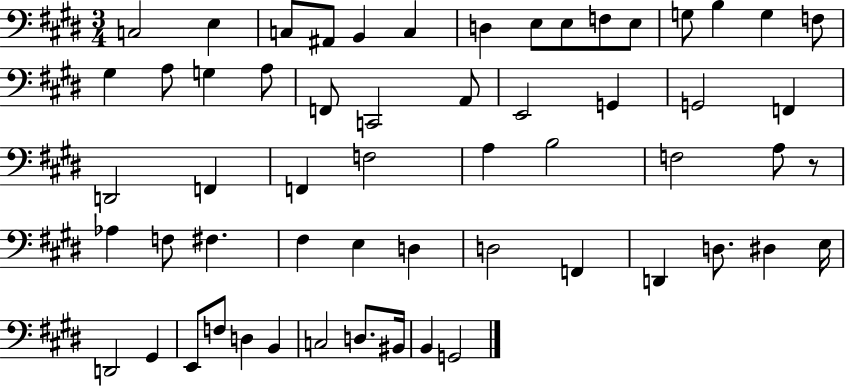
C3/h E3/q C3/e A#2/e B2/q C3/q D3/q E3/e E3/e F3/e E3/e G3/e B3/q G3/q F3/e G#3/q A3/e G3/q A3/e F2/e C2/h A2/e E2/h G2/q G2/h F2/q D2/h F2/q F2/q F3/h A3/q B3/h F3/h A3/e R/e Ab3/q F3/e F#3/q. F#3/q E3/q D3/q D3/h F2/q D2/q D3/e. D#3/q E3/s D2/h G#2/q E2/e F3/e D3/q B2/q C3/h D3/e. B#2/s B2/q G2/h